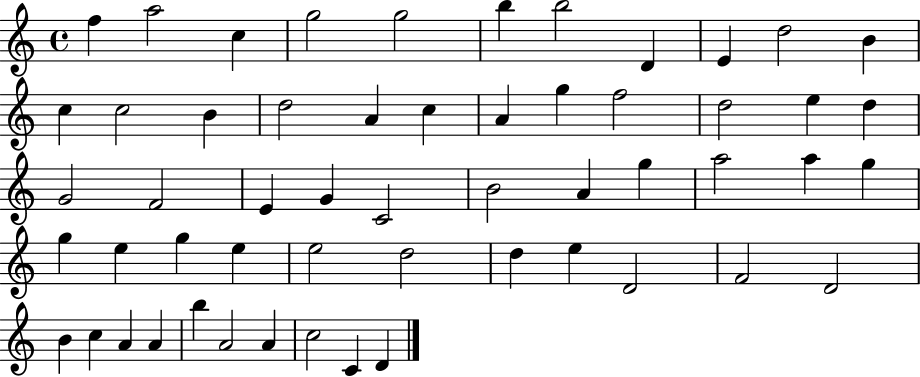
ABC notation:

X:1
T:
M:C
L:1/8
K:C
f2 a4 c2 | g4 g4 | b2 b4 D2 | E2 d4 B2 |
c2 c4 B2 | d4 A2 c2 | A2 g2 f4 | d4 e2 d2 |
G4 F4 | E2 G2 C4 | B4 A2 g2 | a4 a2 g2 |
g2 e2 g2 e2 | e4 d4 | d2 e2 D4 | F4 D4 |
B2 c2 A2 A2 | b2 A4 A2 | c4 C2 D2 |]